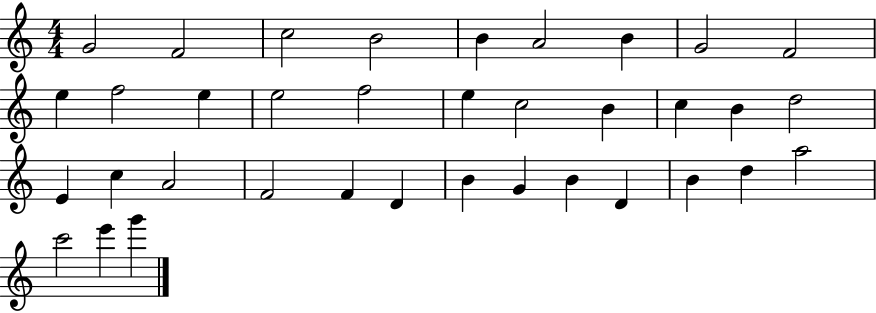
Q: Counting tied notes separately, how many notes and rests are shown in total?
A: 36